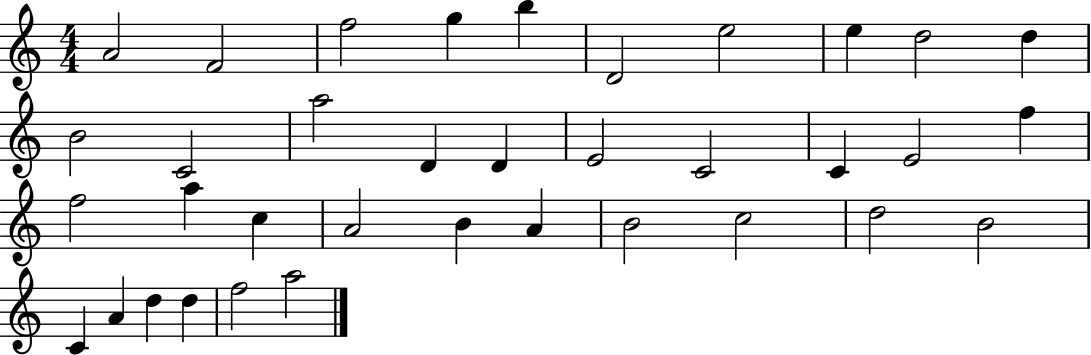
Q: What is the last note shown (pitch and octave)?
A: A5